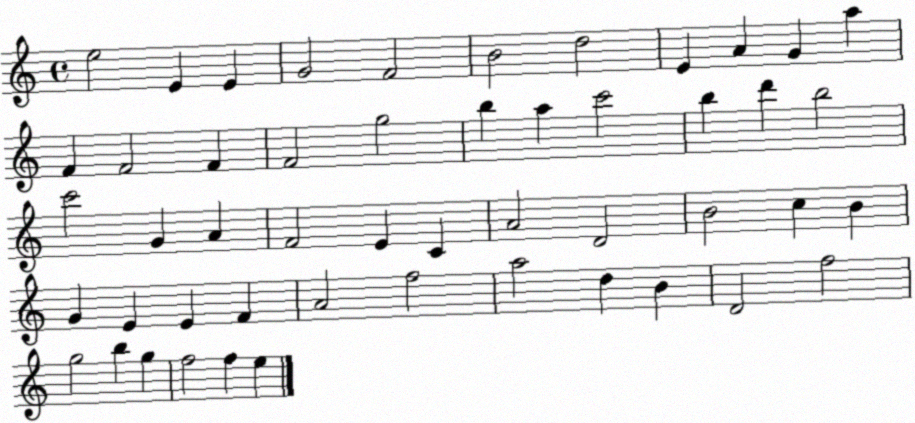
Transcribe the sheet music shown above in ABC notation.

X:1
T:
M:C
L:1/8
K:C
e4 E2 E2 | G4 F4 | B4 d4 | E2 A2 G2 a2 |
F2 F4 F2 | F4 g4 | b2 a2 c'4 | b2 d'2 b4 |
c'4 G2 A2 | F4 E2 C2 | A4 D4 | B4 c2 B2 |
G2 E2 E2 F2 | A4 f4 | a4 d2 B2 | D4 f4 |
g4 b2 g2 | f4 f2 e2 |]